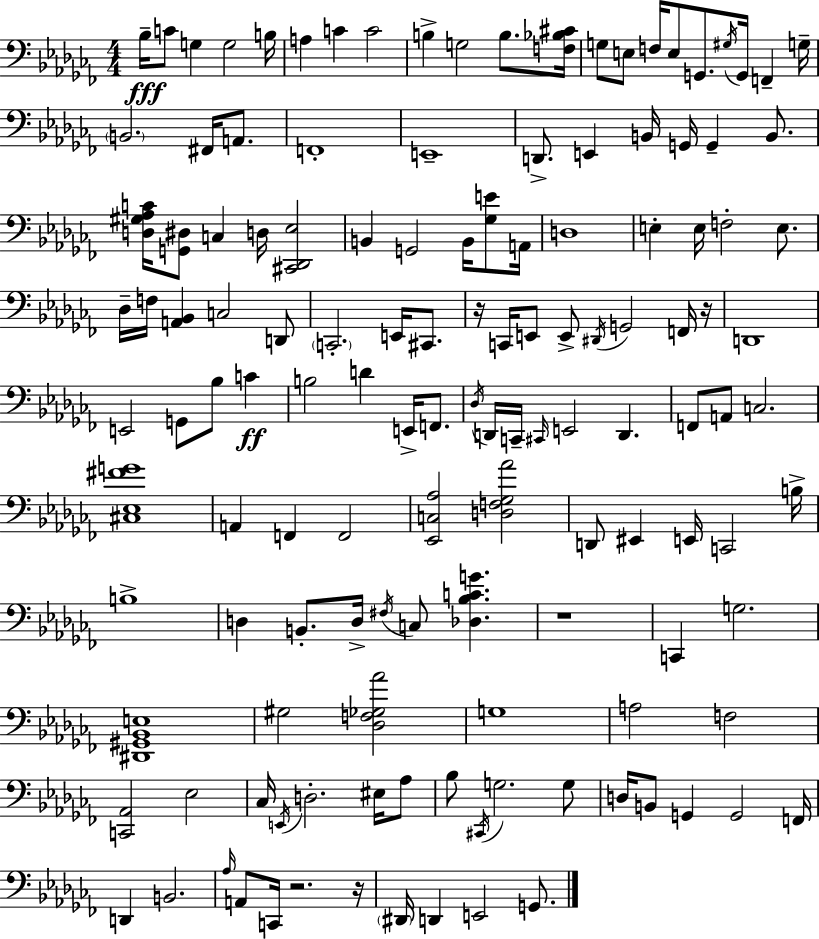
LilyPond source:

{
  \clef bass
  \numericTimeSignature
  \time 4/4
  \key aes \minor
  bes16--\fff c'8 g4 g2 b16 | a4 c'4 c'2 | b4-> g2 b8. <f bes cis'>16 | g8 e8 f16 e8 g,8. \acciaccatura { gis16 } g,16 f,4-- g16-- | \break \parenthesize b,2. fis,16 a,8. | f,1-. | e,1-- | d,8.-> e,4 b,16 g,16 g,4-- b,8. | \break <d gis aes c'>16 <g, dis>8 c4 d16 <cis, des, ees>2 | b,4 g,2 b,16 <ges e'>8 a,16 | d1 | e4-. e16 f2-. e8. | \break des16-- f16 <a, bes,>4 c2 d,8 | \parenthesize c,2.-. e,16 cis,8. | r16 c,16 e,8 e,8-> \acciaccatura { dis,16 } g,2 f,16 r16 | d,1 | \break e,2 g,8 bes8 c'4\ff | b2 d'4 e,16-> f,8. | \acciaccatura { des16 } d,16 c,16-- \grace { cis,16 } e,2 d,4. | f,8 a,8 c2. | \break <cis ees fis' g'>1 | a,4 f,4 f,2 | <ees, c aes>2 <d f ges aes'>2 | d,8 eis,4 e,16 c,2 b16-> | \break b1-> | d4 b,8.-. d16-> \acciaccatura { fis16 } c8 <des bes c' g'>4. | r1 | c,4 g2. | \break <dis, gis, bes, e>1 | gis2 <des f ges aes'>2 | g1 | a2 f2 | \break <c, aes,>2 ees2 | ces16 \acciaccatura { e,16 } d2.-. eis16 aes8 | bes8 \acciaccatura { cis,16 } g2. g8 | d16 b,8 g,4 g,2 f,16 | \break d,4 b,2. | \grace { aes16 } a,8 c,16 r2. r16 | \parenthesize dis,16 d,4 e,2 g,8. | \bar "|."
}